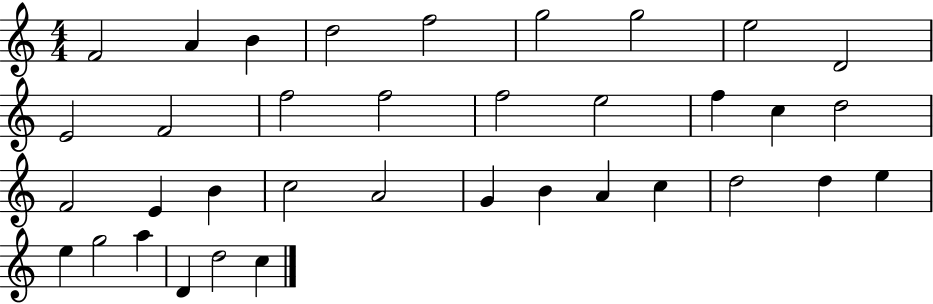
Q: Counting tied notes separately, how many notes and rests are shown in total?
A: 36